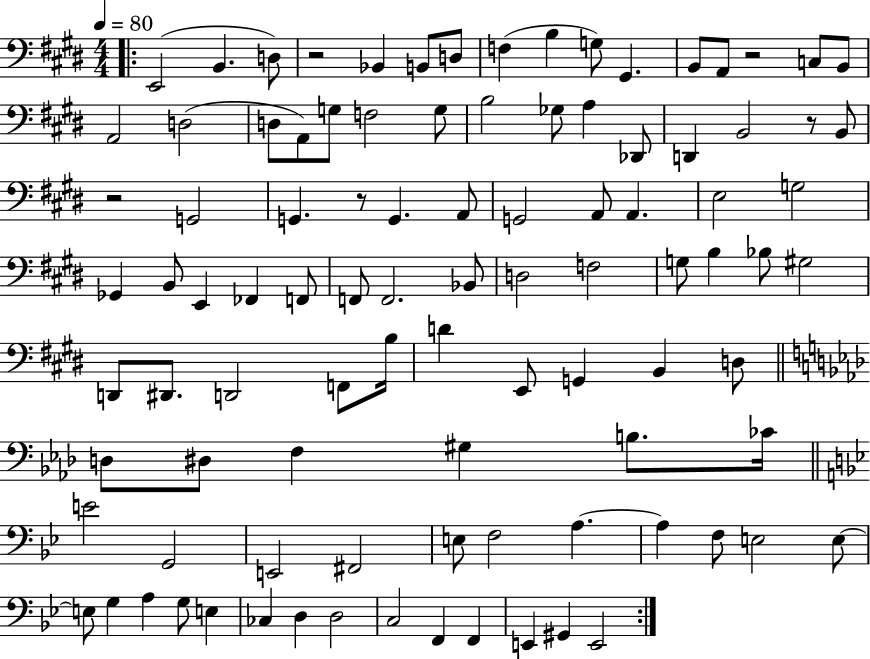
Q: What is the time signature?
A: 4/4